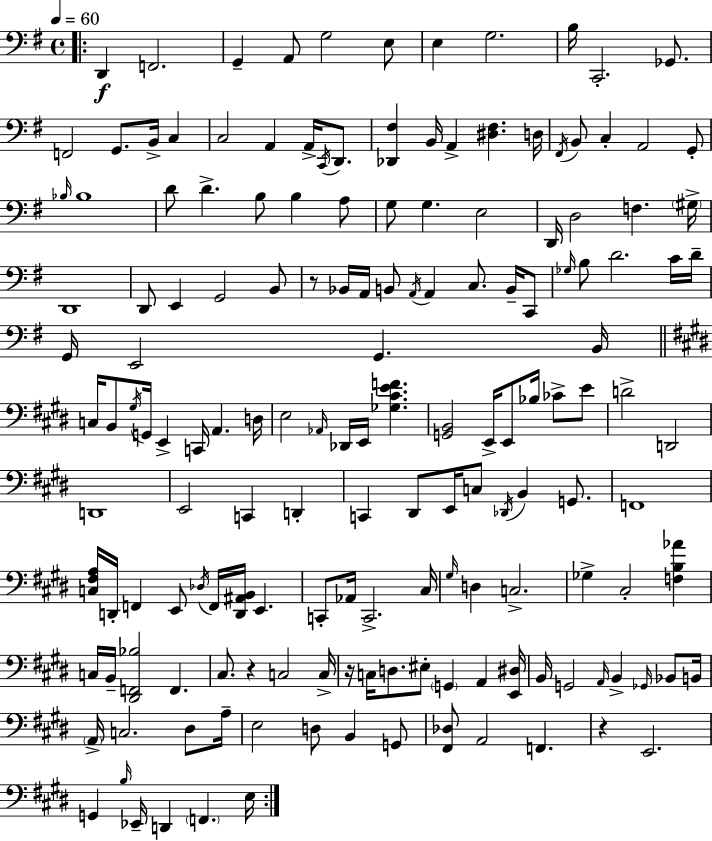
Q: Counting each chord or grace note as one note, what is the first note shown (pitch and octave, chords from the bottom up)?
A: D2